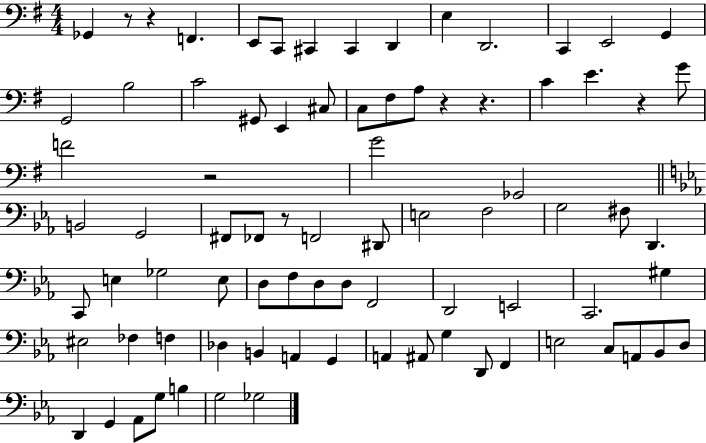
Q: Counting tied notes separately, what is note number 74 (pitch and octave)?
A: G3